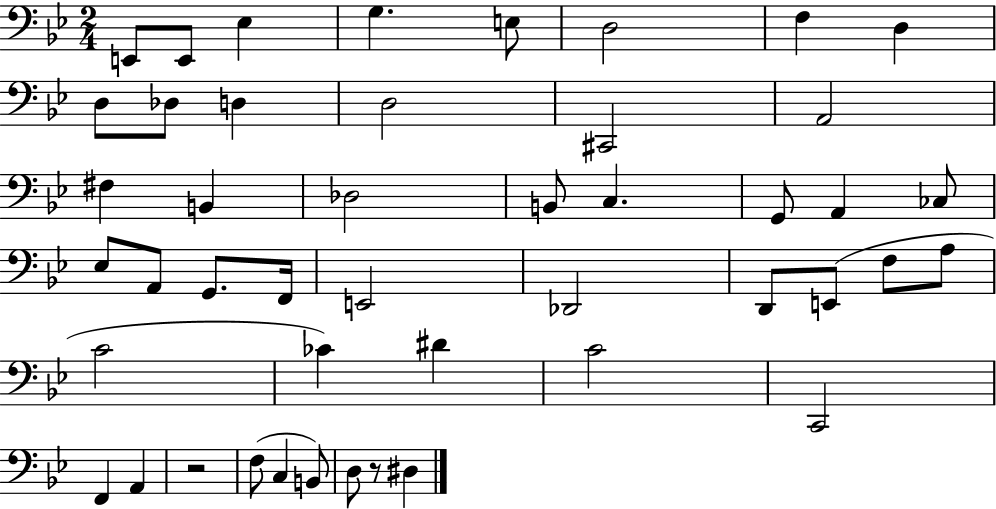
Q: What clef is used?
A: bass